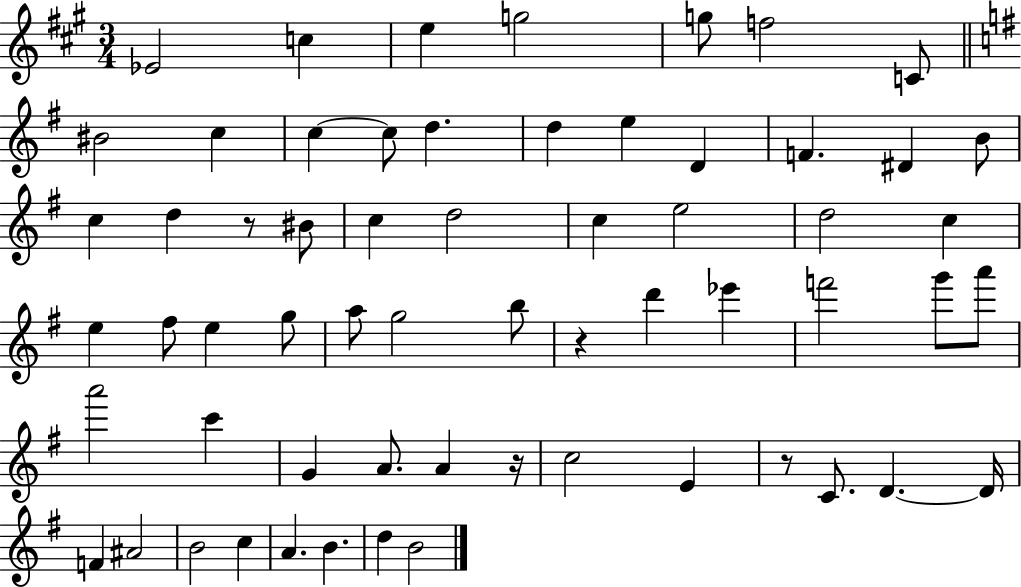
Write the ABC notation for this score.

X:1
T:
M:3/4
L:1/8
K:A
_E4 =c2 | e2 =g4 | =g =f4 =C ||
K:Em
^B4 c2 | c2- c d3 | d2 e2 D2 | =F3 ^D2 B |
c2 d2 z ^B | c2 d4 | c2 e4 | d4 c2 |
e2 f e2 g | a g4 b | z2 d'2 _e'2 | =f'4 g' a' |
a'4 c'2 | G2 A3/2 A2 z/2 | c4 E2 | z C3/2 D3- D/2 |
=F2 ^A4 | B4 c2 | A3 B3 | d2 B4 |]